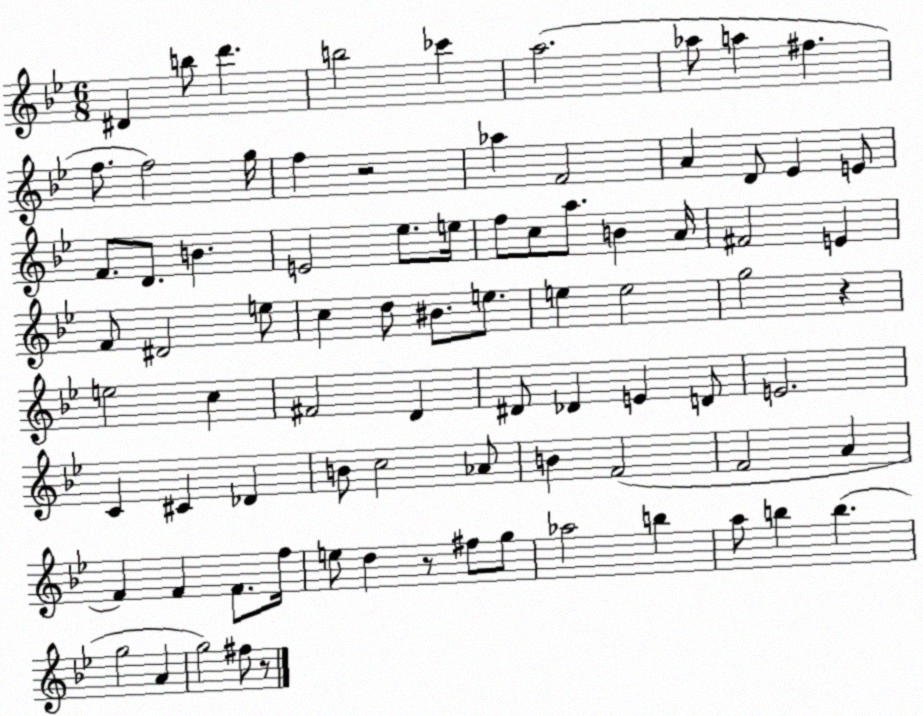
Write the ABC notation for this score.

X:1
T:
M:6/8
L:1/8
K:Bb
^D2 =b =d'3 | =b4 _c'2 | (a6 | _a =a2 ^f3 |
f3/2 f4) g/2 | f2 z4 | _a2 F4 | A2 D E2 =E |
F3/2 D3/2 =B3 | =E4 _e3/2 =e/2 | f c a3/2 =B2 A/2 | ^F4 =E2 |
F ^D4 =e | c2 d ^B3/2 =e3/2 | =e2 =e4 | g4 z2 |
=e4 c2 | ^F4 D2 | ^D _D2 =E2 =D | =E6 |
C2 ^C2 _D2 | =B c4 _A | =B2 (F4 | F4 A2 |
F2) F2 F3/2 f/2 | =e d2 z ^f g | _a4 =b2 | a =b2 (=b3 |
g4 A2 | g4) ^f z |]